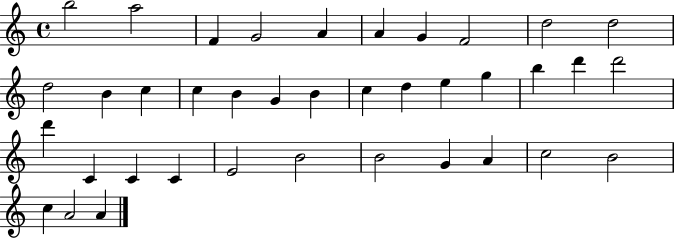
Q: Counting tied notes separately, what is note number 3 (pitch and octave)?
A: F4